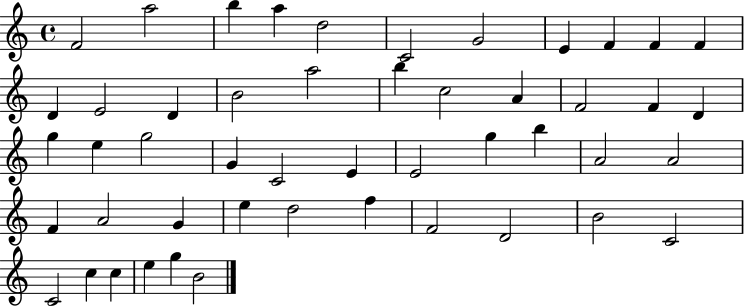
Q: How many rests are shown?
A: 0